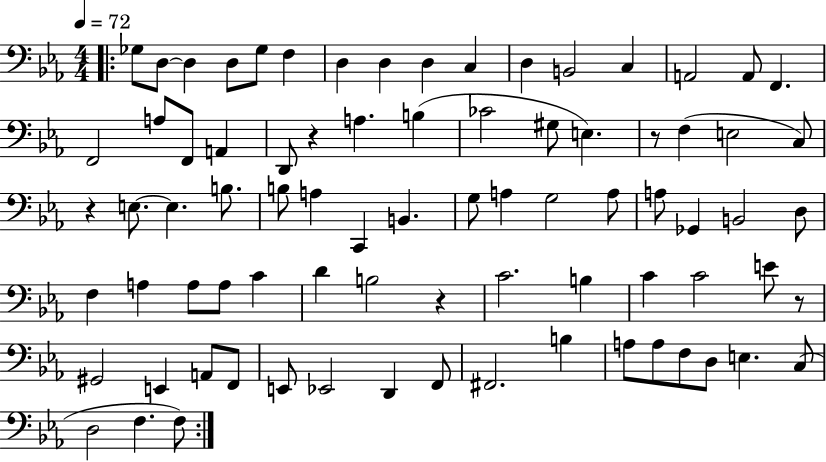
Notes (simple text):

Gb3/e D3/e D3/q D3/e Gb3/e F3/q D3/q D3/q D3/q C3/q D3/q B2/h C3/q A2/h A2/e F2/q. F2/h A3/e F2/e A2/q D2/e R/q A3/q. B3/q Cb4/h G#3/e E3/q. R/e F3/q E3/h C3/e R/q E3/e. E3/q. B3/e. B3/e A3/q C2/q B2/q. G3/e A3/q G3/h A3/e A3/e Gb2/q B2/h D3/e F3/q A3/q A3/e A3/e C4/q D4/q B3/h R/q C4/h. B3/q C4/q C4/h E4/e R/e G#2/h E2/q A2/e F2/e E2/e Eb2/h D2/q F2/e F#2/h. B3/q A3/e A3/e F3/e D3/e E3/q. C3/e D3/h F3/q. F3/e